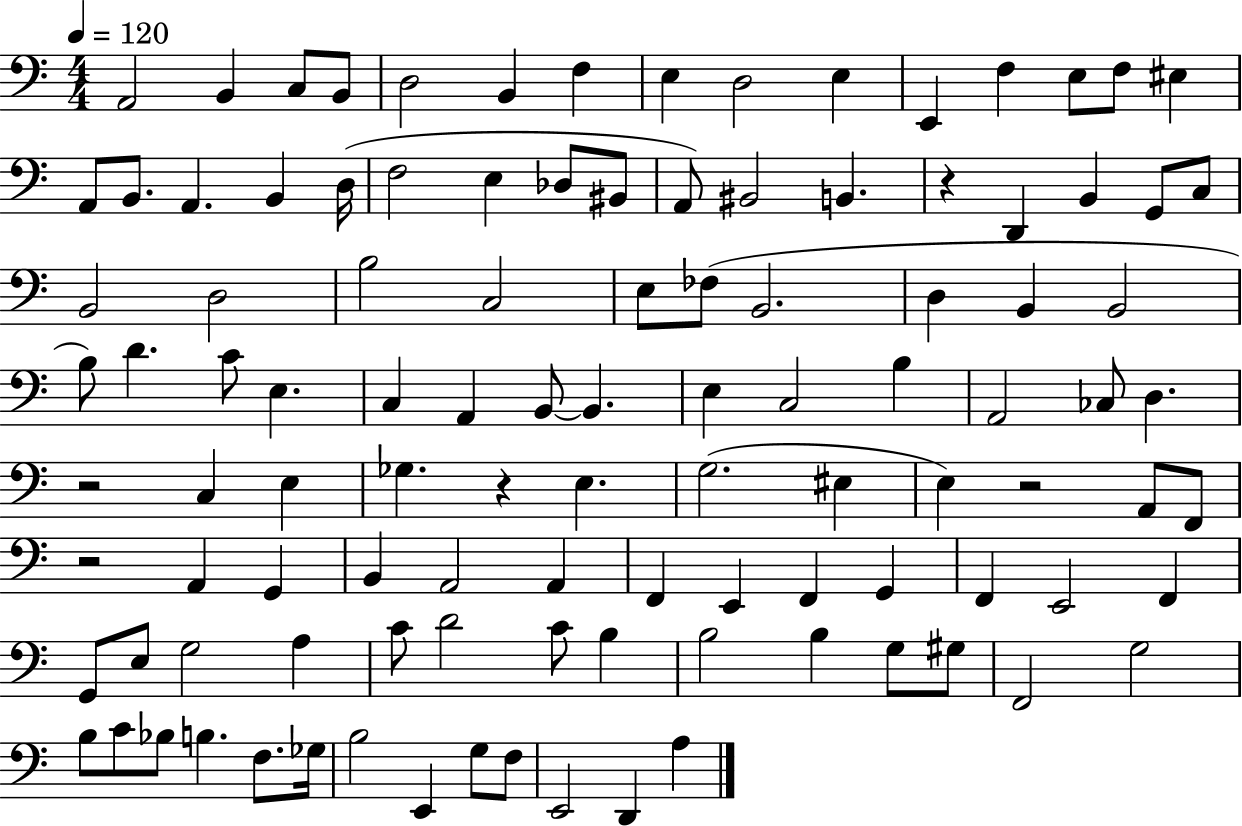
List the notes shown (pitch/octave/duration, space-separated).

A2/h B2/q C3/e B2/e D3/h B2/q F3/q E3/q D3/h E3/q E2/q F3/q E3/e F3/e E#3/q A2/e B2/e. A2/q. B2/q D3/s F3/h E3/q Db3/e B#2/e A2/e B#2/h B2/q. R/q D2/q B2/q G2/e C3/e B2/h D3/h B3/h C3/h E3/e Fb3/e B2/h. D3/q B2/q B2/h B3/e D4/q. C4/e E3/q. C3/q A2/q B2/e B2/q. E3/q C3/h B3/q A2/h Cb3/e D3/q. R/h C3/q E3/q Gb3/q. R/q E3/q. G3/h. E#3/q E3/q R/h A2/e F2/e R/h A2/q G2/q B2/q A2/h A2/q F2/q E2/q F2/q G2/q F2/q E2/h F2/q G2/e E3/e G3/h A3/q C4/e D4/h C4/e B3/q B3/h B3/q G3/e G#3/e F2/h G3/h B3/e C4/e Bb3/e B3/q. F3/e. Gb3/s B3/h E2/q G3/e F3/e E2/h D2/q A3/q